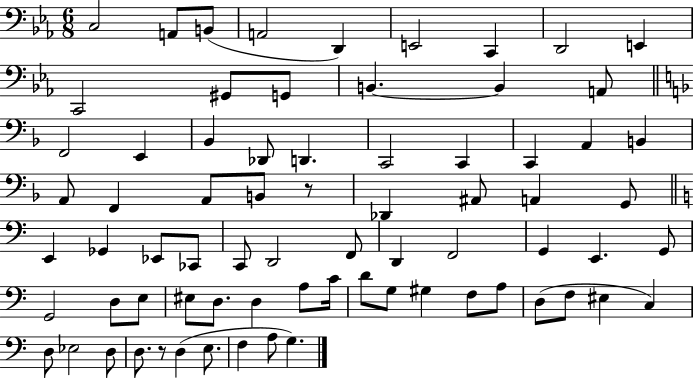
X:1
T:
M:6/8
L:1/8
K:Eb clef=bass
C,4 =A,, (=B,, | =A,,4 D,,2) | =E,,4 C,,2 | D,,4 =E,,2 |
C,,4 ^G,, =G,, | =B,,3- =B,,2 =A,, ||
K:F clef=bass
F,,4 E,,2 | B,,2 _D,, =D,,3 | C,,4 C,,2 | C,,2 A,,2 =B,,2 |
A,, F,,2 A,, =B,, z | _D,,2 ^A,, =A,,2 G,, ||
K:Am clef=bass
E,,2 _G,,2 _E,, _C,, | C,, D,,4 F,, | D,,2 F,,4 | G,,2 E,,3 G,, |
G,,4 D, E, | ^E, D,3/2 D,2 A, C/2 | D G, ^G,2 F, A, | (D, F, ^E,2 C,2) |
D, _E,4 D, | D,3/2 z (D,2 E,3/2 | F,2 A, G,3) |]